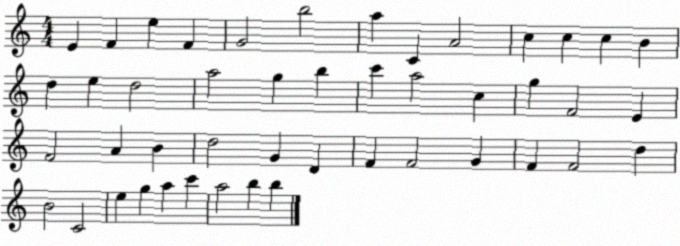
X:1
T:
M:4/4
L:1/8
K:C
E2 F2 e2 F2 | G4 b4 | a2 C2 A4 | c2 c2 c2 B2 |
d2 e2 d4 | a4 g2 b2 | c'2 a4 c2 | g2 F4 E2 |
F4 A2 B2 | d4 G2 D2 | F2 F4 G2 | F2 F4 d2 |
B4 C4 | e2 g2 a2 c'2 | a4 b2 b2 |]